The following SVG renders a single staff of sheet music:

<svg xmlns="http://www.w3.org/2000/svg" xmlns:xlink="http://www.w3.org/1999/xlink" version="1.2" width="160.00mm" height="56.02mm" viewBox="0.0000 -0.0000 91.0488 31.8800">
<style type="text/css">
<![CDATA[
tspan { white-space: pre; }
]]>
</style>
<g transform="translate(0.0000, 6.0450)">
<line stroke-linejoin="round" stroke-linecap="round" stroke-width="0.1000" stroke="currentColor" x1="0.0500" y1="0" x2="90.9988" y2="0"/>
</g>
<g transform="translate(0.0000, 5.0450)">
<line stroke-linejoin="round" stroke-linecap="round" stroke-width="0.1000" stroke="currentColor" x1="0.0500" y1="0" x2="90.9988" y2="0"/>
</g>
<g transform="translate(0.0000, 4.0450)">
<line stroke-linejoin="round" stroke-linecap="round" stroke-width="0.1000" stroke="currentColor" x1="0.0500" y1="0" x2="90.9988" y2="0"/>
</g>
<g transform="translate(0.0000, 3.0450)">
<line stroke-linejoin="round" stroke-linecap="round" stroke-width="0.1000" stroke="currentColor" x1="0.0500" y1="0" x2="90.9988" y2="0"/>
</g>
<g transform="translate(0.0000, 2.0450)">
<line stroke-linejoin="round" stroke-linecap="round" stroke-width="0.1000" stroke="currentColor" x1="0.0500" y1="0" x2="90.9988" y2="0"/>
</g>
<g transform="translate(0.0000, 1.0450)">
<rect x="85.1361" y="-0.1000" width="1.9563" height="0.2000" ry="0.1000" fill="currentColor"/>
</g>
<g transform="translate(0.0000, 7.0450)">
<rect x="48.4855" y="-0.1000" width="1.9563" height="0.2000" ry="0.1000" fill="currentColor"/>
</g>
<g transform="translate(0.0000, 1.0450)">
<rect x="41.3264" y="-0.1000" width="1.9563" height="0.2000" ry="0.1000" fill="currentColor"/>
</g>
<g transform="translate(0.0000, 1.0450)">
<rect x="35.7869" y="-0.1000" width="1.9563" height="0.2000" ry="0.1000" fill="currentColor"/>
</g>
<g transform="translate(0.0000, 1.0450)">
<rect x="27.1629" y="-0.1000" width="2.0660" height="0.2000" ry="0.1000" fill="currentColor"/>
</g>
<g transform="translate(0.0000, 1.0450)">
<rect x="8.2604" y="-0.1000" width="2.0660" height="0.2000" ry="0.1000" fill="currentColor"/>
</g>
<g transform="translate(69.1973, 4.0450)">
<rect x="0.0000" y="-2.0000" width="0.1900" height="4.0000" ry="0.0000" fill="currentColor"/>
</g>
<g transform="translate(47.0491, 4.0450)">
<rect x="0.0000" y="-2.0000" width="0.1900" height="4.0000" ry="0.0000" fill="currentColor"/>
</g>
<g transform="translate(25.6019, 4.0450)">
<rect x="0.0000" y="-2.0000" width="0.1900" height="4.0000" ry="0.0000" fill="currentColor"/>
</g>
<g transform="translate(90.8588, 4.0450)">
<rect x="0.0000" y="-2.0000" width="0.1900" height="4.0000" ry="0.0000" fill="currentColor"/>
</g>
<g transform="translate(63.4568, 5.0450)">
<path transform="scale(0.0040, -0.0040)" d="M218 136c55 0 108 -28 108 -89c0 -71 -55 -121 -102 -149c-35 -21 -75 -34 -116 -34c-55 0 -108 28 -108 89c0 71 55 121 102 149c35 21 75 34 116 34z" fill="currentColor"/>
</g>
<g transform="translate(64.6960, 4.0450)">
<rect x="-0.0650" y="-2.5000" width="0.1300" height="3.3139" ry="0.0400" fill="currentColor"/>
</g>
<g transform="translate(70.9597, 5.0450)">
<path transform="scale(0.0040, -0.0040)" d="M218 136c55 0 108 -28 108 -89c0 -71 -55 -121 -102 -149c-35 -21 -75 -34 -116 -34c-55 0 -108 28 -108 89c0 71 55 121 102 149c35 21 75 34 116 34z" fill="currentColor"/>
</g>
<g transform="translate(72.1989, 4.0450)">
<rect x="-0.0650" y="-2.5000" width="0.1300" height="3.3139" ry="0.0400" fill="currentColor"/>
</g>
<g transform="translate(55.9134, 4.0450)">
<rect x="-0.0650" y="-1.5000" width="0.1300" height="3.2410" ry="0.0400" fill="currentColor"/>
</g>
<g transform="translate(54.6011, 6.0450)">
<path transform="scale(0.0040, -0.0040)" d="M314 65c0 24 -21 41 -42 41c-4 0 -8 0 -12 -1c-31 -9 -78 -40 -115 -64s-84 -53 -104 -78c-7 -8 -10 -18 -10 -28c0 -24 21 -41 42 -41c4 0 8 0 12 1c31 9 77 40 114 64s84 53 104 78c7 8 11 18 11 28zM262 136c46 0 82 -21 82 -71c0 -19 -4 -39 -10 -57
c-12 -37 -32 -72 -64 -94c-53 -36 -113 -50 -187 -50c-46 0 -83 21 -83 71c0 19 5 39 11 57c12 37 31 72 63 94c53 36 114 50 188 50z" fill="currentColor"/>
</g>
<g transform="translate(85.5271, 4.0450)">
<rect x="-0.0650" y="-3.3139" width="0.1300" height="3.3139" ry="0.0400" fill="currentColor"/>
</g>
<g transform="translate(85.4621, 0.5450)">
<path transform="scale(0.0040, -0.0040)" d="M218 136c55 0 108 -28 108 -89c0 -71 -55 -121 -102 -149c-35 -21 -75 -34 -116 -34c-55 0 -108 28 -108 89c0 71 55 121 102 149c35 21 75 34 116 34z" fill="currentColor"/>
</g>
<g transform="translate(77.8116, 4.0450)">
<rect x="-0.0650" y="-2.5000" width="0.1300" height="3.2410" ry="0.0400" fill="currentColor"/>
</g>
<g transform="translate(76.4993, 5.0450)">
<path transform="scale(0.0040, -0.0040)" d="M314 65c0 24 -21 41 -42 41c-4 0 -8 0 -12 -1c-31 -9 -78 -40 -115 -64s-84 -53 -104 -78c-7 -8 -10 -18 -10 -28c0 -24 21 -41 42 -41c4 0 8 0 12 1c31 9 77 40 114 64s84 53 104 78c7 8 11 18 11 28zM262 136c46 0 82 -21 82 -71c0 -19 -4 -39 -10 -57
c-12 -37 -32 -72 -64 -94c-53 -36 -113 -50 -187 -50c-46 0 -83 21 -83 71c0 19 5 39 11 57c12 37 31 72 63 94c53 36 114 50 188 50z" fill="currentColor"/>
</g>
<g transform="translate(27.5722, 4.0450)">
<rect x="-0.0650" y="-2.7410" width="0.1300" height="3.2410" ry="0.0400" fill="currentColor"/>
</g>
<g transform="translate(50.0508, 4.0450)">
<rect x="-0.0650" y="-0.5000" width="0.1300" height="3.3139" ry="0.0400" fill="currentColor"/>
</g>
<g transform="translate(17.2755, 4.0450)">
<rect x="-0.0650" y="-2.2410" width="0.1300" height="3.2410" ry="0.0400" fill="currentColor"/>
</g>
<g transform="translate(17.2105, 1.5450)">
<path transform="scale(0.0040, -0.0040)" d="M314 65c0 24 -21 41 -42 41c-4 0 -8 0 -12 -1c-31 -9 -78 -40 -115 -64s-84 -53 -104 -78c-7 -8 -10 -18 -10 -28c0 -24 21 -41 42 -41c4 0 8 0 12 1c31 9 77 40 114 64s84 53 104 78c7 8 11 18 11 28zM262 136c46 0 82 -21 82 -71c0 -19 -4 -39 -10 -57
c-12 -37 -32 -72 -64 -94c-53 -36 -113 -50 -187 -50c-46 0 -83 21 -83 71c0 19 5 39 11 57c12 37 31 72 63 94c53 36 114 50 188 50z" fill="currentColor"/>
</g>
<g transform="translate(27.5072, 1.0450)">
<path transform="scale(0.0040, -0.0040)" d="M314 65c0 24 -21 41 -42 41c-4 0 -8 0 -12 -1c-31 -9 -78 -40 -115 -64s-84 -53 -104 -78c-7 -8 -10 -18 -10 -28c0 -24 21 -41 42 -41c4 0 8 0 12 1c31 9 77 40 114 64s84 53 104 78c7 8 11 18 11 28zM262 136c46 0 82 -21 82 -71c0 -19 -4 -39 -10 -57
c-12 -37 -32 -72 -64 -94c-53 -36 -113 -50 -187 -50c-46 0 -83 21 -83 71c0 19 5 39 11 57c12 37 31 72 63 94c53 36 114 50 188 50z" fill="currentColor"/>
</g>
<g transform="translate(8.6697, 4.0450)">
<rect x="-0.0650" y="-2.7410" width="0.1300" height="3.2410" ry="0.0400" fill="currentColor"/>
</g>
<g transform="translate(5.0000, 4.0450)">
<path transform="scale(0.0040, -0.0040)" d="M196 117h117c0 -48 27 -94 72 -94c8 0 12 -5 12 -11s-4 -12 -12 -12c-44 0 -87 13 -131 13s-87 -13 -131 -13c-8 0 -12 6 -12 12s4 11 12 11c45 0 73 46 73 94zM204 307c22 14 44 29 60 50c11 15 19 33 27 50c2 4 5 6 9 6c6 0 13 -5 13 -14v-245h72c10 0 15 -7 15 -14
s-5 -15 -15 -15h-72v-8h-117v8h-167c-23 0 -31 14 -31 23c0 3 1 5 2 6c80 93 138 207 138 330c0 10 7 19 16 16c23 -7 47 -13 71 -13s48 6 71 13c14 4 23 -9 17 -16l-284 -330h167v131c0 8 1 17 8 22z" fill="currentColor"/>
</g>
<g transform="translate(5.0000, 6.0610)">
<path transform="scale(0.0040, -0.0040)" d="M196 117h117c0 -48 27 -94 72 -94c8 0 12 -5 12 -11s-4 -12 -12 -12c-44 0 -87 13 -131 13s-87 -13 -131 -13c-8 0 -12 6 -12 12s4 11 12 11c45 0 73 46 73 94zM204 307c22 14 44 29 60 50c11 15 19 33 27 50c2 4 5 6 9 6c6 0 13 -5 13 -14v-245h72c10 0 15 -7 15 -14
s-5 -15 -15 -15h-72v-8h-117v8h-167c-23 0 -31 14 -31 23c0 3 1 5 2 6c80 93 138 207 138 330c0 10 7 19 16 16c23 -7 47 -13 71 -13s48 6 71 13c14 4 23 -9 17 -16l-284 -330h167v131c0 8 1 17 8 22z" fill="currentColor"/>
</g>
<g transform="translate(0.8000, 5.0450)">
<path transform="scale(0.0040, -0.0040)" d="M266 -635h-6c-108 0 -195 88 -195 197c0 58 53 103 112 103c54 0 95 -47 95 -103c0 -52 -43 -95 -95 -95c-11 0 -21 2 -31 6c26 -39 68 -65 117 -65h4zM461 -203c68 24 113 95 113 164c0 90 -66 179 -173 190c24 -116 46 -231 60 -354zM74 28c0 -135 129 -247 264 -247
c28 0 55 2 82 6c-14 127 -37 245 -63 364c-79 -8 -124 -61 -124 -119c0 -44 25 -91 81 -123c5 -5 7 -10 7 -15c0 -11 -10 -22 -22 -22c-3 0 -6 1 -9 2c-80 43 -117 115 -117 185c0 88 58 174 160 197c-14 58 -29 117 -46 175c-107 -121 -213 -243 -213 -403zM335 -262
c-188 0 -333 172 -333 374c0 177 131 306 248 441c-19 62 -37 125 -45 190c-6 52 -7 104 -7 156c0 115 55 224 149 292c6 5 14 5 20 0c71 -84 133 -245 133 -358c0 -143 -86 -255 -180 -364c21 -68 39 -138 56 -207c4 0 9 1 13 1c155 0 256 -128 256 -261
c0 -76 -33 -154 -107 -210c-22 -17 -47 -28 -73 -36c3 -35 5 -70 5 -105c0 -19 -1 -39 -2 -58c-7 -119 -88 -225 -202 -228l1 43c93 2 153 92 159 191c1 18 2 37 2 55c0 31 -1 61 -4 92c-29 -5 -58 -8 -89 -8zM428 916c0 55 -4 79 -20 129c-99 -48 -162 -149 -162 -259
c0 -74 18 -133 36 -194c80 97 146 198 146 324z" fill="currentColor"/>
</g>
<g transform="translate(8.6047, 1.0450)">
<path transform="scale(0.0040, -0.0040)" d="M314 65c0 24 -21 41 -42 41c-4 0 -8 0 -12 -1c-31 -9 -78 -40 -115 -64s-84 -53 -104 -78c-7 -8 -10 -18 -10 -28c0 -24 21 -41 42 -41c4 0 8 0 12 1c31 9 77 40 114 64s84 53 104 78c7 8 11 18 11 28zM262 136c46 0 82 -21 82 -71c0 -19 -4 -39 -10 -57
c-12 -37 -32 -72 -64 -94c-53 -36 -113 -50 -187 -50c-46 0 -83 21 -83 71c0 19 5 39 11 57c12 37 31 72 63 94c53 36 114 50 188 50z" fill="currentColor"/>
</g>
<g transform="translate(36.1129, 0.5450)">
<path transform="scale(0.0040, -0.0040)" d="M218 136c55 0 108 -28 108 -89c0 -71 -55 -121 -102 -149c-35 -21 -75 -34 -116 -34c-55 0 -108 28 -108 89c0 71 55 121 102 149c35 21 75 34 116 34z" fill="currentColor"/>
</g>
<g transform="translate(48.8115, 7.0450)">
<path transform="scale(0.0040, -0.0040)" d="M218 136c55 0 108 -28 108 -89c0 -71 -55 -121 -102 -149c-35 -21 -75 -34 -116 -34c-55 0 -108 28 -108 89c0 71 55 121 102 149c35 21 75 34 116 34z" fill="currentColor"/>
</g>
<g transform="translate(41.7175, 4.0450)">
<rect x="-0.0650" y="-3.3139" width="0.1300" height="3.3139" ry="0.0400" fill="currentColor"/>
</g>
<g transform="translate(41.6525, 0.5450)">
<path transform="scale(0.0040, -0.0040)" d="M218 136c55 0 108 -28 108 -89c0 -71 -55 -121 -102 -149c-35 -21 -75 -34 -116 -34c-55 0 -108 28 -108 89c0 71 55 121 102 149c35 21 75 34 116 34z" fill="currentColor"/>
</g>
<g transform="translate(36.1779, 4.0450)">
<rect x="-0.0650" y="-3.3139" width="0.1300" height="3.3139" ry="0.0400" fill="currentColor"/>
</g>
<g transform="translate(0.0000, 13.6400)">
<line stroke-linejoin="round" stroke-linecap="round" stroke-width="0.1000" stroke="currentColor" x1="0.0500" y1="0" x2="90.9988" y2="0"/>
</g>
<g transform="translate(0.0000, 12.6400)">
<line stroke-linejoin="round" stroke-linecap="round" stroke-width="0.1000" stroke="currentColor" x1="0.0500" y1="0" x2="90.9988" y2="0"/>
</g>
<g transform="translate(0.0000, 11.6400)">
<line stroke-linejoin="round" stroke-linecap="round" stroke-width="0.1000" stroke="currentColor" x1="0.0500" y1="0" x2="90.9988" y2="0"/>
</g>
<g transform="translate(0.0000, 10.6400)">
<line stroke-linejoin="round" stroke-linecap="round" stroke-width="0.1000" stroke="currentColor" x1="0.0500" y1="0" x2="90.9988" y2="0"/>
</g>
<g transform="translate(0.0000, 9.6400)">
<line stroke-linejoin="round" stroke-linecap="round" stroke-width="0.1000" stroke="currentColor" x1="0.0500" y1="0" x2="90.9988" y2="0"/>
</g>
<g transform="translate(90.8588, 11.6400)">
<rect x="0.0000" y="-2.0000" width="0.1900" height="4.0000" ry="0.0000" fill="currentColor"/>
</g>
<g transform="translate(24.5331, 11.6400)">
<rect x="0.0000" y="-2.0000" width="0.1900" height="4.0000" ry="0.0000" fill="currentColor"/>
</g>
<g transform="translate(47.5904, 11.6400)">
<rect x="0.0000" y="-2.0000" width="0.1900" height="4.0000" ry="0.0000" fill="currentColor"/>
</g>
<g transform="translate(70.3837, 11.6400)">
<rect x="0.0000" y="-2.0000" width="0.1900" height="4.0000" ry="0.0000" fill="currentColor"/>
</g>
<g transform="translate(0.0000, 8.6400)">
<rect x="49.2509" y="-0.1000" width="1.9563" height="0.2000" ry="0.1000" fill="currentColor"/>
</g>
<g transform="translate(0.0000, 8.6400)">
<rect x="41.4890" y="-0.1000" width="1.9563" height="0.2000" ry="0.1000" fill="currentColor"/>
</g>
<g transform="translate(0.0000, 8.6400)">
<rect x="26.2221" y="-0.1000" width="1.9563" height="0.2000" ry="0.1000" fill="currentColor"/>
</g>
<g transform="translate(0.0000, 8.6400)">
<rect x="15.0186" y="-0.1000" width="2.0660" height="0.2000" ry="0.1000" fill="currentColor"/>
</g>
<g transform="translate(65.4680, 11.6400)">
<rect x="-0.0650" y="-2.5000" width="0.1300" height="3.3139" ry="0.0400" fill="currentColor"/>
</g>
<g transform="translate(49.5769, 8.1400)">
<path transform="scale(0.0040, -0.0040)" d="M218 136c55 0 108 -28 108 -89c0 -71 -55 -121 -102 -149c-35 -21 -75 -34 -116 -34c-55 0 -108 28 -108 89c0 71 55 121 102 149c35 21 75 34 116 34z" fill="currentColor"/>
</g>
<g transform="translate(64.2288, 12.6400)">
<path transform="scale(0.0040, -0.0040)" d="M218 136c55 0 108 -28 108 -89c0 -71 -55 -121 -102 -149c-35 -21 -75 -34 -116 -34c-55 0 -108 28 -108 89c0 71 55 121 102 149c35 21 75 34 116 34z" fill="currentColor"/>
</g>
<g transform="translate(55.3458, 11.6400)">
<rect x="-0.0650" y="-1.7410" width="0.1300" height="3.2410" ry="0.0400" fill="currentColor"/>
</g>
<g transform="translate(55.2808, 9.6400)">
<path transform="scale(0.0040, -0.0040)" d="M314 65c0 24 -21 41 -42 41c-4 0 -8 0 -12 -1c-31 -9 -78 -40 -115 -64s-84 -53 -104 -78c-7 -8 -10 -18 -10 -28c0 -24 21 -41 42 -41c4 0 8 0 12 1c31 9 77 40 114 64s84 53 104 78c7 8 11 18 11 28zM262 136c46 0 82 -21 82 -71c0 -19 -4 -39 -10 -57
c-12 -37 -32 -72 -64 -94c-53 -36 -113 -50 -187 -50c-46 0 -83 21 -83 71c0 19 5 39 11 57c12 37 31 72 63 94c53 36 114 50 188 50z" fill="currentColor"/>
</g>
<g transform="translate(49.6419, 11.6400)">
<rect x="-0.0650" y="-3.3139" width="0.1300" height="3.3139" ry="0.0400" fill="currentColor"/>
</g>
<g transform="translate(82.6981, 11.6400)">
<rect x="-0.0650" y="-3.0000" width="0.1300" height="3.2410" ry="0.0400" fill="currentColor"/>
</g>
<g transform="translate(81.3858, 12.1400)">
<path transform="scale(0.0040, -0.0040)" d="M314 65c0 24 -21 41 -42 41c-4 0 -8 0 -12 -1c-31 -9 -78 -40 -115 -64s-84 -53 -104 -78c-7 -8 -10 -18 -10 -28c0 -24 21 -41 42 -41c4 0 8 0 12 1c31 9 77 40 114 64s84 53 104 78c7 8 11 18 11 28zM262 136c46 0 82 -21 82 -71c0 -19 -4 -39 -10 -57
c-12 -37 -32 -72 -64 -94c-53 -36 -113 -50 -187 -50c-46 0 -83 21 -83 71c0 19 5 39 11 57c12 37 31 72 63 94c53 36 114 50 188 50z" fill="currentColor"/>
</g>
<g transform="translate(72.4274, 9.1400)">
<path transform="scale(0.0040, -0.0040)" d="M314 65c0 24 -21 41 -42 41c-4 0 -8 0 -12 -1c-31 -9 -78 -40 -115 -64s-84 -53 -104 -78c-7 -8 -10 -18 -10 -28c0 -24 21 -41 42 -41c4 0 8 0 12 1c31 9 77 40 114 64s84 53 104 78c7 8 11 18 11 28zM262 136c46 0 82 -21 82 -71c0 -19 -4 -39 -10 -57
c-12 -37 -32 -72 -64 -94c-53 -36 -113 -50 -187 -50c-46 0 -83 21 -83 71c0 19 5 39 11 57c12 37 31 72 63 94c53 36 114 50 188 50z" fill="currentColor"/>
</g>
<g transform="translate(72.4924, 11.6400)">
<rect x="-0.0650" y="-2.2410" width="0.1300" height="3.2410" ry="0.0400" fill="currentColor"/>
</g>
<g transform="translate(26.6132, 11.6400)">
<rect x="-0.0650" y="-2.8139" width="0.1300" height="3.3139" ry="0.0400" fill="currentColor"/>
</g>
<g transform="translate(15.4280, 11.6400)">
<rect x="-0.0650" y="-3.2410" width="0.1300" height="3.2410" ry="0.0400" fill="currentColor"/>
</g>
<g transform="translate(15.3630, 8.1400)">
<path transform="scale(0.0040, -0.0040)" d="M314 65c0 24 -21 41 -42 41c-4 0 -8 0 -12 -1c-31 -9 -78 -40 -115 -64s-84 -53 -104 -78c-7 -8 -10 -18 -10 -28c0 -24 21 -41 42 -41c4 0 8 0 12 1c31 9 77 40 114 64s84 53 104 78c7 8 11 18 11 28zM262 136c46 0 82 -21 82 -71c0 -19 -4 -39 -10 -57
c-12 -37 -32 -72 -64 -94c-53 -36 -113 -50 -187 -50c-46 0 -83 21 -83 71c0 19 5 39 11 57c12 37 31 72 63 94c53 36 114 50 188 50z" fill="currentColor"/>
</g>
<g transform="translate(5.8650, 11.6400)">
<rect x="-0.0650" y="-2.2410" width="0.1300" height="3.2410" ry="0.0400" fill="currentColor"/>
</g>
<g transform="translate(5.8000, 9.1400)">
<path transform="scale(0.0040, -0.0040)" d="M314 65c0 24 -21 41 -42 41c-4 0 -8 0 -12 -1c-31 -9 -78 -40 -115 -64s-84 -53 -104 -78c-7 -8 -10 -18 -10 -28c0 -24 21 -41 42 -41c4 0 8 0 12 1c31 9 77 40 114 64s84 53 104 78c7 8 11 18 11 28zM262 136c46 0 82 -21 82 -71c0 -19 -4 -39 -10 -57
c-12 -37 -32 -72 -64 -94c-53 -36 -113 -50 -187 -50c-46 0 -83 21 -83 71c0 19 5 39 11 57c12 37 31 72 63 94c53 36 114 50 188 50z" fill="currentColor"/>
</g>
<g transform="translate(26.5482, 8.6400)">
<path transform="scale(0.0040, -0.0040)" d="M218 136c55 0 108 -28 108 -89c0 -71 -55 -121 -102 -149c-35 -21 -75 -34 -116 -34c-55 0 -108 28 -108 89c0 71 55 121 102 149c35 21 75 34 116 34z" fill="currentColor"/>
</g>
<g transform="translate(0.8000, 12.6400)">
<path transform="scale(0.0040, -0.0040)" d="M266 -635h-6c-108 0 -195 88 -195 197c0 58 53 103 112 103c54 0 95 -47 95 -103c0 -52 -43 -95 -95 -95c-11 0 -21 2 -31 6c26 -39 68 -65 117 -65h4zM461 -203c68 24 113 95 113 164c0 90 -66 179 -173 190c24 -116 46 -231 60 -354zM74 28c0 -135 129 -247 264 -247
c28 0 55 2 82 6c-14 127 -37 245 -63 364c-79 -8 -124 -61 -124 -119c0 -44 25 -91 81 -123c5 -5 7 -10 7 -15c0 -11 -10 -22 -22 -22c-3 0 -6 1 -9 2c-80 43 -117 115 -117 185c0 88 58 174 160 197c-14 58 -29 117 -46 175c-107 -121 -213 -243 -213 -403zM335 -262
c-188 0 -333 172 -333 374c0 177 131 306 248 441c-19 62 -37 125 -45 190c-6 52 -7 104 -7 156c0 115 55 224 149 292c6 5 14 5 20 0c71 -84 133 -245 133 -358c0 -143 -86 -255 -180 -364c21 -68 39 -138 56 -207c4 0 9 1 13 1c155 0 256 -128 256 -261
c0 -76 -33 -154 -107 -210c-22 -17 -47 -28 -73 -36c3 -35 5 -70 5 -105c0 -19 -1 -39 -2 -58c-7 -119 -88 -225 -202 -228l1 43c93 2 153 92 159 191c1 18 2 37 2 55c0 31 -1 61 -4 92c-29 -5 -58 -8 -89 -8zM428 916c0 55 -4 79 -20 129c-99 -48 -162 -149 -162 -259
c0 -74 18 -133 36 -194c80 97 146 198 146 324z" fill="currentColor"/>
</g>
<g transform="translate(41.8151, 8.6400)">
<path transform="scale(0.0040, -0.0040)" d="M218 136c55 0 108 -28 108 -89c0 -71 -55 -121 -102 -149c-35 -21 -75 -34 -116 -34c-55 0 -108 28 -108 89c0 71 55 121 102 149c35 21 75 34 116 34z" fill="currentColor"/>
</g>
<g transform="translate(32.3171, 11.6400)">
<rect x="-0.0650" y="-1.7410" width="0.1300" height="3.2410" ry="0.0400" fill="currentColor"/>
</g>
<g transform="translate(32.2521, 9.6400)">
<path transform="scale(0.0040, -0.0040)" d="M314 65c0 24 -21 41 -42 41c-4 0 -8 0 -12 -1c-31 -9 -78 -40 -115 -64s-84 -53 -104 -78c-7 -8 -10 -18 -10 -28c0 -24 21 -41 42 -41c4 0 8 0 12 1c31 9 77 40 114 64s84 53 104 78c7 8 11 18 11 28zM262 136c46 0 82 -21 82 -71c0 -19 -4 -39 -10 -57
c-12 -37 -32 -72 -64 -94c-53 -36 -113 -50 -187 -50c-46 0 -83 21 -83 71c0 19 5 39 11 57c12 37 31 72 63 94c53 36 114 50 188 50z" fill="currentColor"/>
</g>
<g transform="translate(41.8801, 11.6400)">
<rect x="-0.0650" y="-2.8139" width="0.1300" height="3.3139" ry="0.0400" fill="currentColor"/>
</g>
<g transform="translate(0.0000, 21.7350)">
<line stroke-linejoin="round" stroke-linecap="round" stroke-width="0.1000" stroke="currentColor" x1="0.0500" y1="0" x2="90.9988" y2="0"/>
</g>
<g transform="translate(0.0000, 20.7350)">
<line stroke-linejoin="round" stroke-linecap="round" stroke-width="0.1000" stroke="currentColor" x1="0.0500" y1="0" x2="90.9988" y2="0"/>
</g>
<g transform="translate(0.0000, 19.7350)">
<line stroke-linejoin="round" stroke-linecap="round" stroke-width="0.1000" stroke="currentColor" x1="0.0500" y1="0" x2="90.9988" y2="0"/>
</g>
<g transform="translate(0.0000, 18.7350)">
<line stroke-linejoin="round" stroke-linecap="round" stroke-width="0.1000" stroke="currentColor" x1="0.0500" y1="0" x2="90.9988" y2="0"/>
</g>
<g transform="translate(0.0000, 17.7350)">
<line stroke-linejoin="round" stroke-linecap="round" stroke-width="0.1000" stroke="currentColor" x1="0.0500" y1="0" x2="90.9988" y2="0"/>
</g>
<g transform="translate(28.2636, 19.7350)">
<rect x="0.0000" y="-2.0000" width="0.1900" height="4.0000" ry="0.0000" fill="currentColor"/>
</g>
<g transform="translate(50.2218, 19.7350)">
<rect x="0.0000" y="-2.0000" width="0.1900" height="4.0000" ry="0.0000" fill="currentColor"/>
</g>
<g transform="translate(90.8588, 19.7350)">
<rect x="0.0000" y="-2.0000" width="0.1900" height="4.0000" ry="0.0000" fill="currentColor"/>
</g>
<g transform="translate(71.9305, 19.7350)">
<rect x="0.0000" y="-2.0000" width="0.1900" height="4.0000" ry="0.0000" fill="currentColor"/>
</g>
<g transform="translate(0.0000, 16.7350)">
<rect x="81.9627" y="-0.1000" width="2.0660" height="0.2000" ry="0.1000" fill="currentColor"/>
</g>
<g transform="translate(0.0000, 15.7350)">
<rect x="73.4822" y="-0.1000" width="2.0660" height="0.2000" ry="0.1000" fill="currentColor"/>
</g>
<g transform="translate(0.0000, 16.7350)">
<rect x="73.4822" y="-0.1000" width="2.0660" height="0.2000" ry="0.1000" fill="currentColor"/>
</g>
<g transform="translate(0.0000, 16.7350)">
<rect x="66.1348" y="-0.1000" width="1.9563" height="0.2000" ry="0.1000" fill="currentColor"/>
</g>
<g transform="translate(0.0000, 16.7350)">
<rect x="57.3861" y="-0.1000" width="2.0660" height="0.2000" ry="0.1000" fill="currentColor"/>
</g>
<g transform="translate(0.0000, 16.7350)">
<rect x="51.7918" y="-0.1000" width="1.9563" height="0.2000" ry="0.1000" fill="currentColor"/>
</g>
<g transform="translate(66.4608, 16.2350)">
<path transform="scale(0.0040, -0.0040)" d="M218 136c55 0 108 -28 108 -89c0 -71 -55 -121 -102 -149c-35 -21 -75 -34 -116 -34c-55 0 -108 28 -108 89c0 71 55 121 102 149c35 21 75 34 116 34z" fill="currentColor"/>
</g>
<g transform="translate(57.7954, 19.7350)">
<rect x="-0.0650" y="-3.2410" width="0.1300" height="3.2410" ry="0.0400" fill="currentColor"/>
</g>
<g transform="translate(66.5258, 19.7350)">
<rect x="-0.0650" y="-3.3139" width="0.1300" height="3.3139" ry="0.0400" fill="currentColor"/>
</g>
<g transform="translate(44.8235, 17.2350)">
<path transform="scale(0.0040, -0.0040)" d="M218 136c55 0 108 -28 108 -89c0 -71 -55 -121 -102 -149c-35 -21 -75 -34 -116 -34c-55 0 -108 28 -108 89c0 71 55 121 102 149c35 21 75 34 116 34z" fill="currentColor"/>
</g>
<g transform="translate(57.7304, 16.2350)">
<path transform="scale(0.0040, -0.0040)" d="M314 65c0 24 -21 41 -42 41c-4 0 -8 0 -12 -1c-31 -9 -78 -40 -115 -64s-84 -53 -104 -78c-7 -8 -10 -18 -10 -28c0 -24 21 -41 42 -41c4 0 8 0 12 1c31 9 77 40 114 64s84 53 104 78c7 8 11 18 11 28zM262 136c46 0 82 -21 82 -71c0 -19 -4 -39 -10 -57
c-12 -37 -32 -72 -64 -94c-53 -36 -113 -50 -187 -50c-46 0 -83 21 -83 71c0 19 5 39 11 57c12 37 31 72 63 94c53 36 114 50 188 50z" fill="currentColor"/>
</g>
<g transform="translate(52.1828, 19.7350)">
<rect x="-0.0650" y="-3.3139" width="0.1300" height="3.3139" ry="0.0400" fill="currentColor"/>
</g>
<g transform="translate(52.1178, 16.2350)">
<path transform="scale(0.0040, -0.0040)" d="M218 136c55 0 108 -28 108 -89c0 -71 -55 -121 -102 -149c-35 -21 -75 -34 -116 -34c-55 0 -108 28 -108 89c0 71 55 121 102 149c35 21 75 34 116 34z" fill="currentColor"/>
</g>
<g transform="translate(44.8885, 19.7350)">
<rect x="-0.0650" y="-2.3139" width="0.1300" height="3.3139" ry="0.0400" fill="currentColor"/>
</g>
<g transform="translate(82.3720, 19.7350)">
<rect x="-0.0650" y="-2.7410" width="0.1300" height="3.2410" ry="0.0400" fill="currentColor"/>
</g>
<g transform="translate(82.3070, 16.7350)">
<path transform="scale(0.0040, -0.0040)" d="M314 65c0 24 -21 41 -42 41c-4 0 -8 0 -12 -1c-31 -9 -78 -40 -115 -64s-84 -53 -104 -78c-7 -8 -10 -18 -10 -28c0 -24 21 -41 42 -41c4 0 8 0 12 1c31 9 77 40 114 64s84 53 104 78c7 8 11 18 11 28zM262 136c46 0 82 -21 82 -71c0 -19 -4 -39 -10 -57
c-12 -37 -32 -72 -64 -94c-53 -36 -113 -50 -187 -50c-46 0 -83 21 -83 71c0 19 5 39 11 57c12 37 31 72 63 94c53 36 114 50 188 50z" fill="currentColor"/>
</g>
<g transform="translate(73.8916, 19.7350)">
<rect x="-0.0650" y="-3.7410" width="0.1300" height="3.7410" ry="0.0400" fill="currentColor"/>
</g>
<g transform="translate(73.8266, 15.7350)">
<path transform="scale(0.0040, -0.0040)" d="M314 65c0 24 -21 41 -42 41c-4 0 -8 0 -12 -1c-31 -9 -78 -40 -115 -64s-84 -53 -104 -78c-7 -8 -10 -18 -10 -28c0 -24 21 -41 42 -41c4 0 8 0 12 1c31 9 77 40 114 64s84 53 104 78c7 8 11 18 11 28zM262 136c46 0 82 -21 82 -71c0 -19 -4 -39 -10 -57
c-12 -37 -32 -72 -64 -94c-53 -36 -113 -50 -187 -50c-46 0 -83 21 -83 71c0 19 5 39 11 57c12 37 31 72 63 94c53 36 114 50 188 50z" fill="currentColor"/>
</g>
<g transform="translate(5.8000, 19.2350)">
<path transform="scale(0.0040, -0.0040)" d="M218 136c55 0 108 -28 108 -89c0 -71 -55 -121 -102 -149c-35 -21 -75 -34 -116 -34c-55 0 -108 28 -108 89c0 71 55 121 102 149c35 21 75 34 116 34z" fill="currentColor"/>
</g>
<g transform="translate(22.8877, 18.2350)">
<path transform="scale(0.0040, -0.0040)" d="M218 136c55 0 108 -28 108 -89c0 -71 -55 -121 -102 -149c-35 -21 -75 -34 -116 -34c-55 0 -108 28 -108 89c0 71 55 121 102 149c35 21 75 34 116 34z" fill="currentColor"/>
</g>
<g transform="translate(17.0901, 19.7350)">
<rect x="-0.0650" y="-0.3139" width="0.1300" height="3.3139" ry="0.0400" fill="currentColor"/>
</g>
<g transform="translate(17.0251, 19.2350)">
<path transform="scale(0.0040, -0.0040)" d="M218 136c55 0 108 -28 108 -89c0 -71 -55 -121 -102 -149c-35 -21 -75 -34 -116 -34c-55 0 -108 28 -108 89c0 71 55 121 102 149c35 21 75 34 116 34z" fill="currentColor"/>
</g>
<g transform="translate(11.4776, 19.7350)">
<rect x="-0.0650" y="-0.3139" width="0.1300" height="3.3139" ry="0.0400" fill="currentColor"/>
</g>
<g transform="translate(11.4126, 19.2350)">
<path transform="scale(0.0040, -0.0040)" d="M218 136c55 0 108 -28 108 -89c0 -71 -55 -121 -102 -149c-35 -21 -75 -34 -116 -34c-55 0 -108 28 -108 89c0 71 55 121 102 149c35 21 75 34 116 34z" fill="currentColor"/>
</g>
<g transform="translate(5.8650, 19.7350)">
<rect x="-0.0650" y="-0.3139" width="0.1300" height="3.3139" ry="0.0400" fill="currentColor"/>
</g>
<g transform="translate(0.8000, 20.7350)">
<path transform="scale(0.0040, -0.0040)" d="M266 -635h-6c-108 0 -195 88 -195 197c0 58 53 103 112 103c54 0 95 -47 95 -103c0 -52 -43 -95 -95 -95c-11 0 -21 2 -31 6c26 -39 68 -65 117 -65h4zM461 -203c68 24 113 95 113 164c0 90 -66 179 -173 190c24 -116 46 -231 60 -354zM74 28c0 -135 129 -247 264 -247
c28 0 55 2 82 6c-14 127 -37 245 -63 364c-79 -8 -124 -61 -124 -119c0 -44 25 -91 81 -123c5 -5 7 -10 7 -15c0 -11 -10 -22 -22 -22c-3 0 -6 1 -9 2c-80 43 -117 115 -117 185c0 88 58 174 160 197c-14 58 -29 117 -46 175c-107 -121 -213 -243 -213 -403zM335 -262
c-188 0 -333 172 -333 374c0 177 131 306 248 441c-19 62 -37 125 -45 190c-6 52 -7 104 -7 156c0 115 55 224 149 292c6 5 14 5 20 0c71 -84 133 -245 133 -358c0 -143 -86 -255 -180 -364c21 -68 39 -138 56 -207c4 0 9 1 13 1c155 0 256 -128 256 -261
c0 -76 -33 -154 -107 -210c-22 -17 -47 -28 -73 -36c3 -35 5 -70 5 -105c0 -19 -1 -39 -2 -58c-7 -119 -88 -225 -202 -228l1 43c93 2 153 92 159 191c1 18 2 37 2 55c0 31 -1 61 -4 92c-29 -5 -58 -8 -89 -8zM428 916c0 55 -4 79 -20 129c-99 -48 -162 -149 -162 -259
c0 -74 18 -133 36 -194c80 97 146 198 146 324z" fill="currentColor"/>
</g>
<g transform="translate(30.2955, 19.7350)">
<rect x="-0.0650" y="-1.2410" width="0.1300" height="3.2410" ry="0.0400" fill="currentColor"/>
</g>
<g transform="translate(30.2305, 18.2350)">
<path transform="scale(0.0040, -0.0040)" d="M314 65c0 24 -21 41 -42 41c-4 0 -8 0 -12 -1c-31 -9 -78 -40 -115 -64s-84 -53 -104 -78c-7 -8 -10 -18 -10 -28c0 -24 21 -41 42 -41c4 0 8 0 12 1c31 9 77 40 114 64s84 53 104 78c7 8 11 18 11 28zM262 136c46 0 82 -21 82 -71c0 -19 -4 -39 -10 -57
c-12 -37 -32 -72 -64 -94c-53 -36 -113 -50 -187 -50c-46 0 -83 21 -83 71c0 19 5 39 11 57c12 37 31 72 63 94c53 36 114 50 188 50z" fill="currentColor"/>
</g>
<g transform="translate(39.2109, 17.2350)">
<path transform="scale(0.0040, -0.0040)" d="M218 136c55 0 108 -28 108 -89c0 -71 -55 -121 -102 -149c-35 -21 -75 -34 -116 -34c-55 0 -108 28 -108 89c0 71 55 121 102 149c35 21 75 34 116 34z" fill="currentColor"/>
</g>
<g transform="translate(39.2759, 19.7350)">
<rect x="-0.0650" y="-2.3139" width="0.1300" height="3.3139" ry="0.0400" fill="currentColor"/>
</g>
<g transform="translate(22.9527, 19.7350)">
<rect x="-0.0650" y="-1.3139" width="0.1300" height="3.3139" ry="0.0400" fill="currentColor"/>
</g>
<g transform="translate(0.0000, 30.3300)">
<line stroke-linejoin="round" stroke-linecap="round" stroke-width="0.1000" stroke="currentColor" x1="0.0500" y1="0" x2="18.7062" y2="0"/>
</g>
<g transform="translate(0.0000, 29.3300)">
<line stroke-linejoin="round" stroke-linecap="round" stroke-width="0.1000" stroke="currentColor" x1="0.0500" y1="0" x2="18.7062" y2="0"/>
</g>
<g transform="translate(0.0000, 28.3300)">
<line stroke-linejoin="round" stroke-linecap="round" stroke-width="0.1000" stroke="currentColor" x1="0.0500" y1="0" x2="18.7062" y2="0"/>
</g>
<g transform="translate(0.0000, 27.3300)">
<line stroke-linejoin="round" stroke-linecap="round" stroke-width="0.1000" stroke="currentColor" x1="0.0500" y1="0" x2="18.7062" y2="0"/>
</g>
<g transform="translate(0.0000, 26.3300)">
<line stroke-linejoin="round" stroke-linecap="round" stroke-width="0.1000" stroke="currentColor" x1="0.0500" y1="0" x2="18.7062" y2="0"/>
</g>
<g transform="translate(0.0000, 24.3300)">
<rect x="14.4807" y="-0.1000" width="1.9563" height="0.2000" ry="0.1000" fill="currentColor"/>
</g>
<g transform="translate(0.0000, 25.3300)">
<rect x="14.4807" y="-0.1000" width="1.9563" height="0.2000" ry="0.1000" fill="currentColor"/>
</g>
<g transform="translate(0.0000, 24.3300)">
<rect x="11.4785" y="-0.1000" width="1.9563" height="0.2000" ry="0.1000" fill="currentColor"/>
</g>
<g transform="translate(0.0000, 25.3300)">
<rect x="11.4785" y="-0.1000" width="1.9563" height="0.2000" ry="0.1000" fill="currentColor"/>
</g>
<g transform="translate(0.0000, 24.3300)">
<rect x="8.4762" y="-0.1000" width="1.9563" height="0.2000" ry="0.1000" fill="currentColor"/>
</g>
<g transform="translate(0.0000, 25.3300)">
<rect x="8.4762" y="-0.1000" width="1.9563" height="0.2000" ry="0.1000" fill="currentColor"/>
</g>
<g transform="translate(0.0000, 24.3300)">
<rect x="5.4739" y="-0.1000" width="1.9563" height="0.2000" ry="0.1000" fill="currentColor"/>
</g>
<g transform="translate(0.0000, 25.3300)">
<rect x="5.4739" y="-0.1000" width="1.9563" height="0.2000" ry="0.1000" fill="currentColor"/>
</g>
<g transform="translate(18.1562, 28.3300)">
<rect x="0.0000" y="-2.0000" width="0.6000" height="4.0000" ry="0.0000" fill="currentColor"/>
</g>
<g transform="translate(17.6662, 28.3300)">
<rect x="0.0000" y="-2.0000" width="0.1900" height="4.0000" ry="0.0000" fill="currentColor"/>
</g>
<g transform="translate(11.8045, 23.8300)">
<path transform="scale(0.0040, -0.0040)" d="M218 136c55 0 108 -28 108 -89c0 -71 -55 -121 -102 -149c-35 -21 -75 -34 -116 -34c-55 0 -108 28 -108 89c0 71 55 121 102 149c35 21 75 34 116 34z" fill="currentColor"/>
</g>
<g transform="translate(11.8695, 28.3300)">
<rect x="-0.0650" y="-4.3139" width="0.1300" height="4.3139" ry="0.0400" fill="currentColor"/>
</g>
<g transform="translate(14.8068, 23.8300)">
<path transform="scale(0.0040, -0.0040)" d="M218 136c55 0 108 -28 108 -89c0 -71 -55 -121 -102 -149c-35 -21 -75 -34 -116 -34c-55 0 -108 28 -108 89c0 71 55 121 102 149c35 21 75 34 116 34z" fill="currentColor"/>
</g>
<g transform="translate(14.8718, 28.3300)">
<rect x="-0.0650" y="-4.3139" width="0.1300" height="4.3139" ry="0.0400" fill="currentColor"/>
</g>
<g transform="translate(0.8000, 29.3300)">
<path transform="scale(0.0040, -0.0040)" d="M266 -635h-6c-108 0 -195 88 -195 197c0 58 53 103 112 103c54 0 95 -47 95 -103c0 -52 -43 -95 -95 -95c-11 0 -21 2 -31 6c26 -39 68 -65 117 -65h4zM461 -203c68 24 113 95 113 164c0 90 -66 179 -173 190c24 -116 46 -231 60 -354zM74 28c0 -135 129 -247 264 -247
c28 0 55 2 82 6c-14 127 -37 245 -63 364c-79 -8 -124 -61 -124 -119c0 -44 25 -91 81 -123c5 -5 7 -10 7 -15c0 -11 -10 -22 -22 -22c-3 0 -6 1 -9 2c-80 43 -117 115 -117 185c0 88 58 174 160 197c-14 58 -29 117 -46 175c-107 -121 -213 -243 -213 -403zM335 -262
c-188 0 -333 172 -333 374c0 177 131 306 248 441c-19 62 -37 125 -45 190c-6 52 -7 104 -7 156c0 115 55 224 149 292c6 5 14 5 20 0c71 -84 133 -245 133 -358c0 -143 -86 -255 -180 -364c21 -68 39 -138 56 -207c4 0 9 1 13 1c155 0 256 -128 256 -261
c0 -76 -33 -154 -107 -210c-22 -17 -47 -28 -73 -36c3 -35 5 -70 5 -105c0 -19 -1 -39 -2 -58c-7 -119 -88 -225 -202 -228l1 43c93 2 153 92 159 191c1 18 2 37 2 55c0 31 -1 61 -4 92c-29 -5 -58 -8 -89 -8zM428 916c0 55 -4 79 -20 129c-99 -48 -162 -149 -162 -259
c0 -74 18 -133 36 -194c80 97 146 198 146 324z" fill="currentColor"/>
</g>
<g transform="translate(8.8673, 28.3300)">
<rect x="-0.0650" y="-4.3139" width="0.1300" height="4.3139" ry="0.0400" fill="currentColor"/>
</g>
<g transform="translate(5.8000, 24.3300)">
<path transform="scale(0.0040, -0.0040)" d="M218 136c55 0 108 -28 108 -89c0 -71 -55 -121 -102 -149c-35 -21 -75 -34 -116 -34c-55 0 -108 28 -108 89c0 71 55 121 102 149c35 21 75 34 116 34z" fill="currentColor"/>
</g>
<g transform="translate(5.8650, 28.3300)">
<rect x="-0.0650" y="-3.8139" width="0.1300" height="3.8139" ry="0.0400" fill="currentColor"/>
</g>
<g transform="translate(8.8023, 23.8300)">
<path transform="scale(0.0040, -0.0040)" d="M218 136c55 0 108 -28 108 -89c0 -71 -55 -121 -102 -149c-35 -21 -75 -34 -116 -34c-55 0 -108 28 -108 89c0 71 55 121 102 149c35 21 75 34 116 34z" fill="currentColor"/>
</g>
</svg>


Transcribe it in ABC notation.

X:1
T:
M:4/4
L:1/8
K:C
a4 g4 | a4 b2 b2 | C2 E4 G2 | G2 G4 b2 |
g4 b4 | a2 f4 a2 | b2 f4 G2 | g4 A4 |
c2 c2 c2 e2 | e4 g2 g2 | b2 b4 b2 | c'4 a4 |
c'2 d'2 d'2 d'2 |]